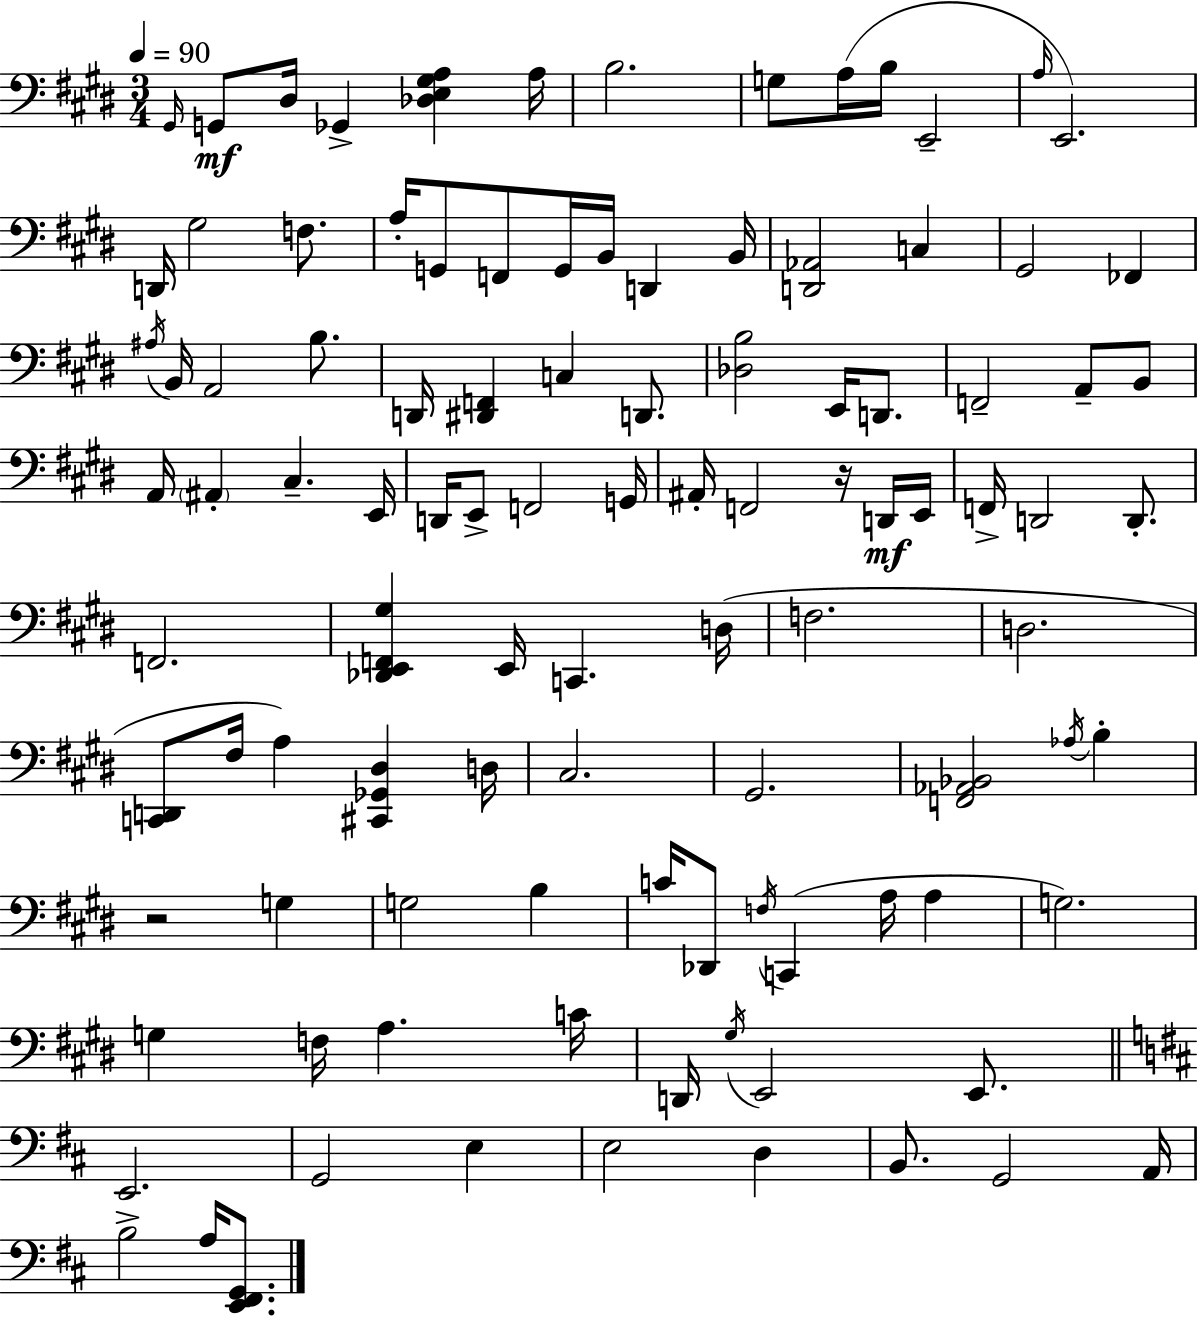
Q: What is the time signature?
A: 3/4